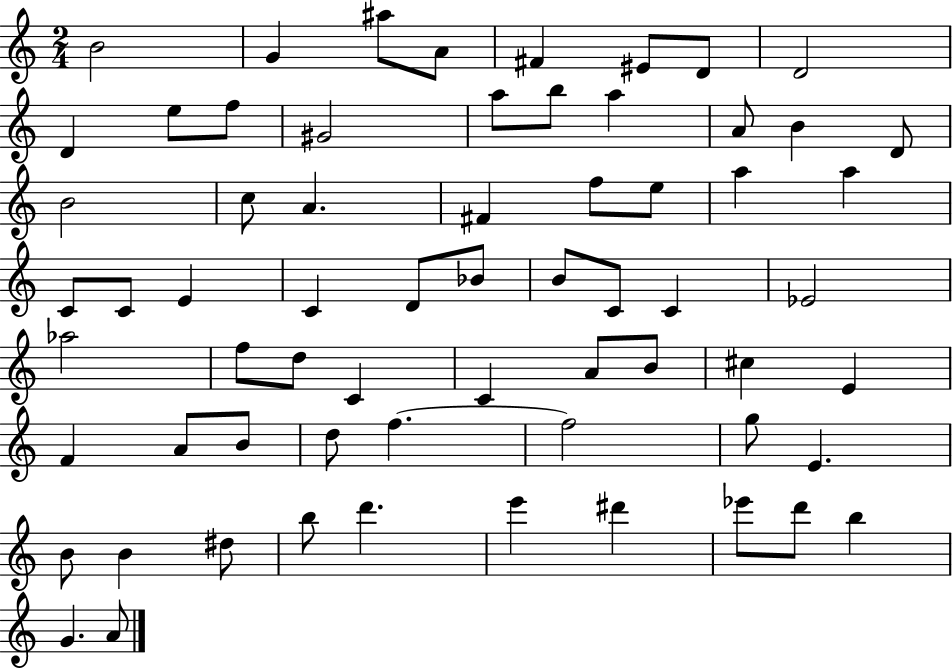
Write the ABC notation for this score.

X:1
T:
M:2/4
L:1/8
K:C
B4 | G2 ^a =A | ^F2 ^E D | D4 |
D2 e f | ^G4 | a b a2 | A B2 D |
B4 | c A3 | ^F2 =f e | a2 a2 |
C C E2 | C2 D _B | B C C2 | _E4 |
_a4 | f d C2 | C2 A B | ^c2 E2 |
F2 A B | d f3- | f4 | g E3 |
B B2 ^d | b d'3 | e'2 ^d'2 | _e' d' b2 |
G3 A |]